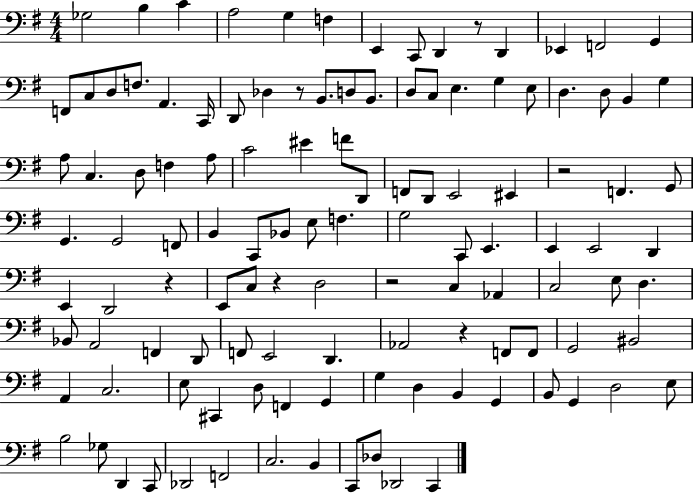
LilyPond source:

{
  \clef bass
  \numericTimeSignature
  \time 4/4
  \key g \major
  ges2 b4 c'4 | a2 g4 f4 | e,4 c,8 d,4 r8 d,4 | ees,4 f,2 g,4 | \break f,8 c8 d8 f8. a,4. c,16 | d,8 des4 r8 b,8. d8 b,8. | d8 c8 e4. g4 e8 | d4. d8 b,4 g4 | \break a8 c4. d8 f4 a8 | c'2 eis'4 f'8 d,8 | f,8 d,8 e,2 eis,4 | r2 f,4. g,8 | \break g,4. g,2 f,8 | b,4 c,8 bes,8 e8 f4. | g2 c,8 e,4. | e,4 e,2 d,4 | \break e,4 d,2 r4 | e,8 c8 r4 d2 | r2 c4 aes,4 | c2 e8 d4. | \break bes,8 a,2 f,4 d,8 | f,8 e,2 d,4. | aes,2 r4 f,8 f,8 | g,2 bis,2 | \break a,4 c2. | e8 cis,4 d8 f,4 g,4 | g4 d4 b,4 g,4 | b,8 g,4 d2 e8 | \break b2 ges8 d,4 c,8 | des,2 f,2 | c2. b,4 | c,8 des8 des,2 c,4 | \break \bar "|."
}